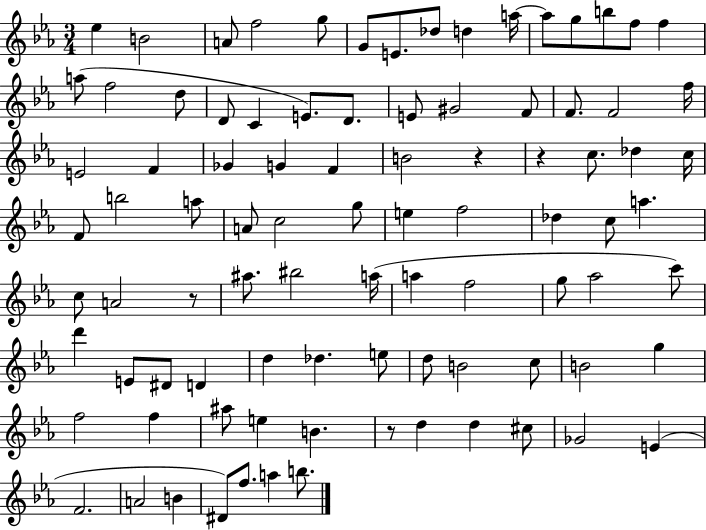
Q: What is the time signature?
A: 3/4